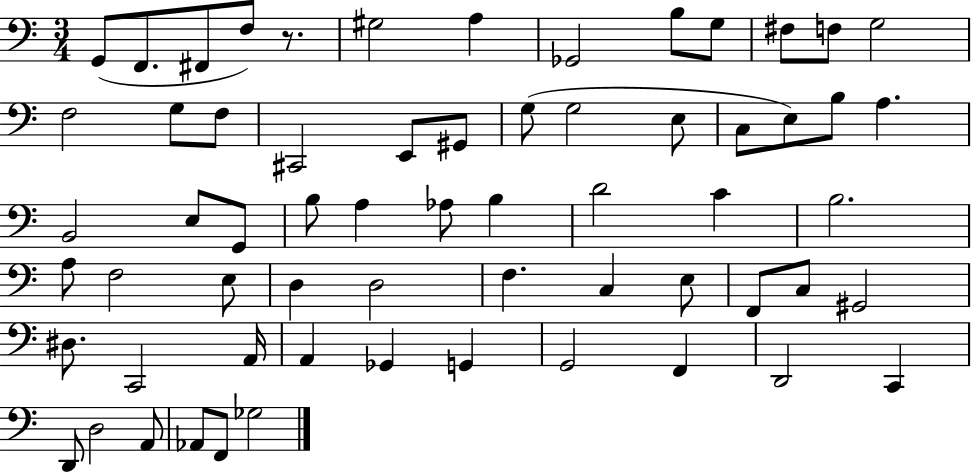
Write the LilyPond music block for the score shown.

{
  \clef bass
  \numericTimeSignature
  \time 3/4
  \key c \major
  g,8( f,8. fis,8 f8) r8. | gis2 a4 | ges,2 b8 g8 | fis8 f8 g2 | \break f2 g8 f8 | cis,2 e,8 gis,8 | g8( g2 e8 | c8 e8) b8 a4. | \break b,2 e8 g,8 | b8 a4 aes8 b4 | d'2 c'4 | b2. | \break a8 f2 e8 | d4 d2 | f4. c4 e8 | f,8 c8 gis,2 | \break dis8. c,2 a,16 | a,4 ges,4 g,4 | g,2 f,4 | d,2 c,4 | \break d,8 d2 a,8 | aes,8 f,8 ges2 | \bar "|."
}